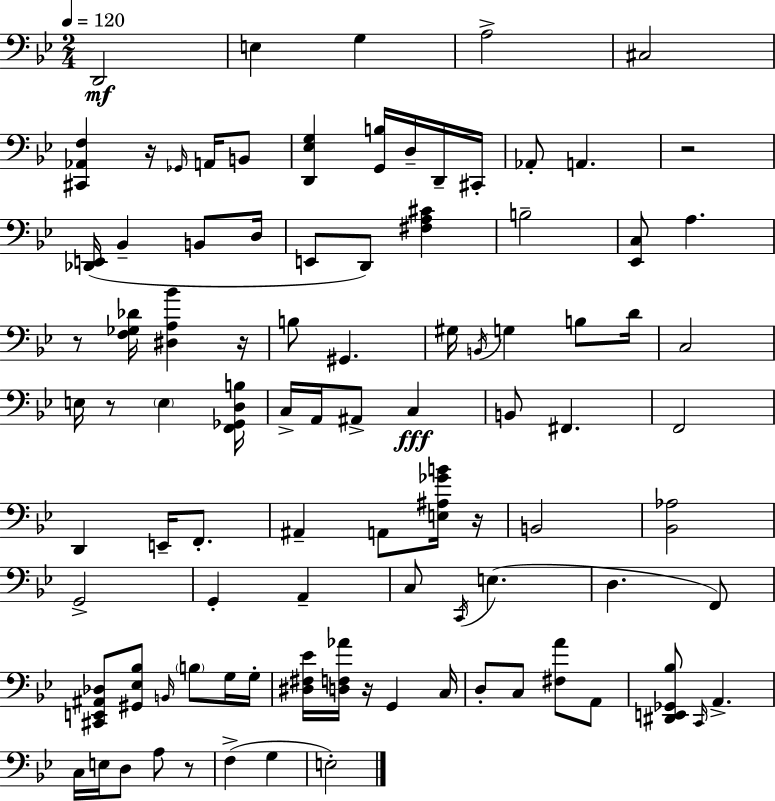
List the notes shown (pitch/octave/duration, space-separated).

D2/h E3/q G3/q A3/h C#3/h [C#2,Ab2,F3]/q R/s {Gb2/s} A2/s B2/e [D2,Eb3,G3]/q [G2,B3]/s D3/s D2/s C#2/s Ab2/e A2/q. R/h [Db2,E2]/s Bb2/q B2/e D3/s E2/e D2/e [F#3,A3,C#4]/q B3/h [Eb2,C3]/e A3/q. R/e [F3,Gb3,Db4]/s [D#3,A3,Bb4]/q R/s B3/e G#2/q. G#3/s {B2/s} G3/q B3/e D4/s C3/h E3/s R/e E3/q [F2,Gb2,D3,B3]/s C3/s A2/s A#2/e C3/q B2/e F#2/q. F2/h D2/q E2/s F2/e. A#2/q A2/e [E3,A#3,Gb4,B4]/s R/s B2/h [Bb2,Ab3]/h G2/h G2/q A2/q C3/e {C2/s} E3/q. D3/q. F2/e [C#2,E2,A#2,Db3]/e [G#2,Eb3,Bb3]/e {B2/s} B3/e G3/s G3/s [D#3,F#3,Eb4]/s [D3,F3,Ab4]/s R/s G2/q C3/s D3/e C3/e [F#3,A4]/e A2/e [D#2,E2,Gb2,Bb3]/e {C2/s} A2/q. C3/s E3/s D3/e A3/e R/e F3/q G3/q E3/h